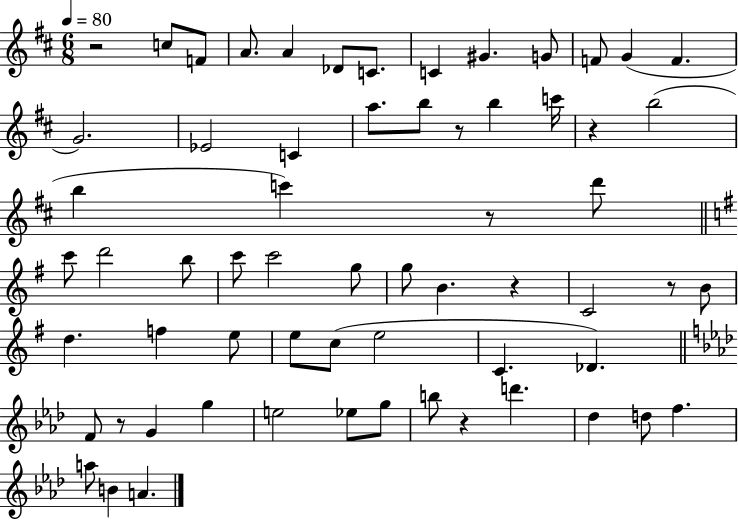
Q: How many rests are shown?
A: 8